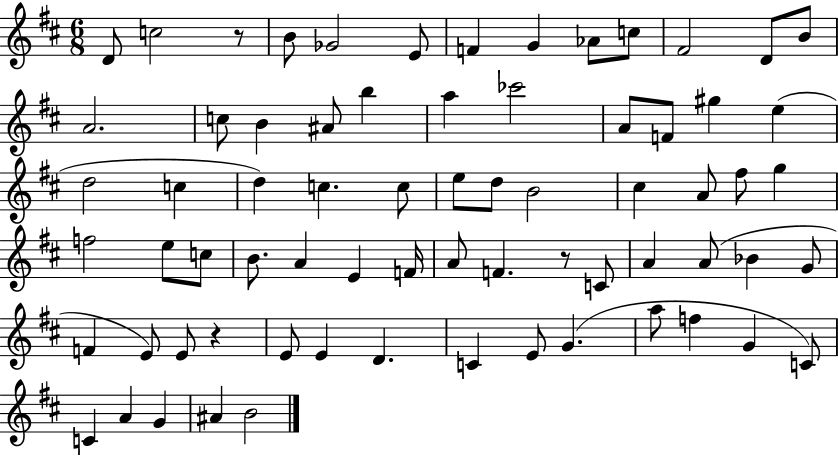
D4/e C5/h R/e B4/e Gb4/h E4/e F4/q G4/q Ab4/e C5/e F#4/h D4/e B4/e A4/h. C5/e B4/q A#4/e B5/q A5/q Cb6/h A4/e F4/e G#5/q E5/q D5/h C5/q D5/q C5/q. C5/e E5/e D5/e B4/h C#5/q A4/e F#5/e G5/q F5/h E5/e C5/e B4/e. A4/q E4/q F4/s A4/e F4/q. R/e C4/e A4/q A4/e Bb4/q G4/e F4/q E4/e E4/e R/q E4/e E4/q D4/q. C4/q E4/e G4/q. A5/e F5/q G4/q C4/e C4/q A4/q G4/q A#4/q B4/h